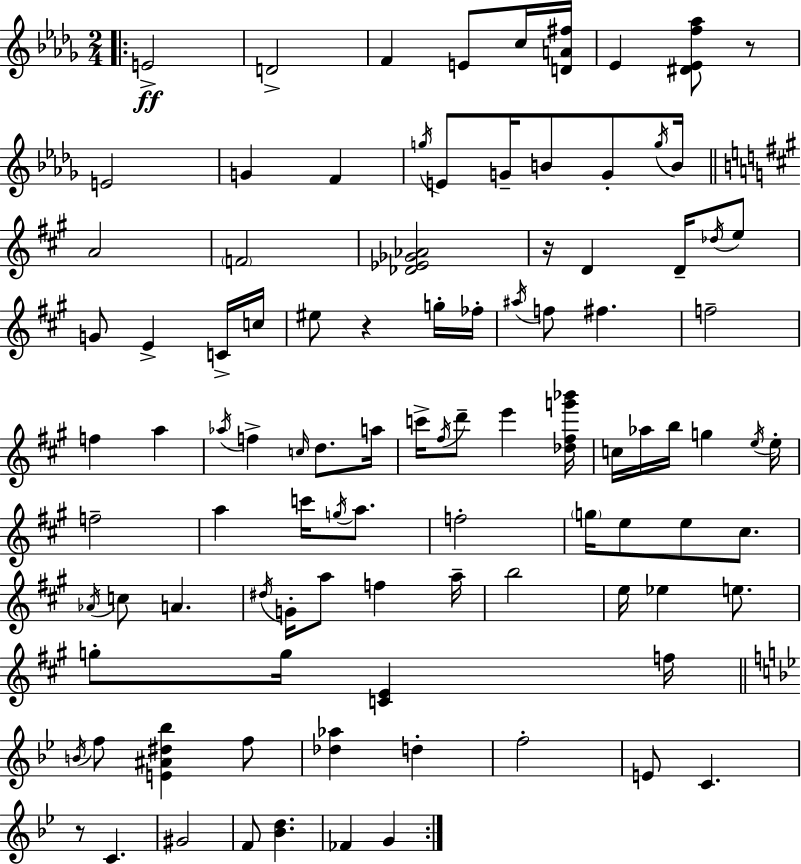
X:1
T:
M:2/4
L:1/8
K:Bbm
|: !ff!!accent!=E4 | !accent!=D4 | F2 =E c/2 [=D=A^f]/2 | E2 [^DEfa] z |
=E4 | =G2 F2 | {/=g/2} =E !tenuto!=G/2 =B .=G {/=g/2} =B/2 ||
K:A
A4 | =F4 | [_D_E_G_A]4 | z/2 D2 !tenuto!D/2 {/_d/2} e |
=G !accent!E2 !accent!=C/2 =c/2 | ^e z2 .=g/2 ._f/2 | {/^a/2} =f ^f3 | !tenuto!=f4 |
=f2 a2 | {/_a/2} !accent!=f2 {=c/2} d3/2 =a/2 | !accent!=c'/2 {/f/2} !tenuto!d' e'2 [_df=g'_b']/2 | =c/2 _a/2 b/2 =g2 {/e/2} .e/2 |
!tenuto!=f4 | a2 =c'/2 {/=g/2} a3/2 | .=f4 | =g/2 e e c3/2 |
{/_A/2} =c =A3 | {/^d/2} .=G/2 a =f2 !tenuto!a/2 | b4 | e/2 _e2 =e3/2 |
.=g =g/2 [=CE]2 =f/2 ||
K:Bb
{/=B/2} f [=E^A^d_b]2 f | [_d_a]2 .=d2 | .f4 | =E C3 |
z C3 | ^G4 | F [Bd]3 | _F2 G2 :|